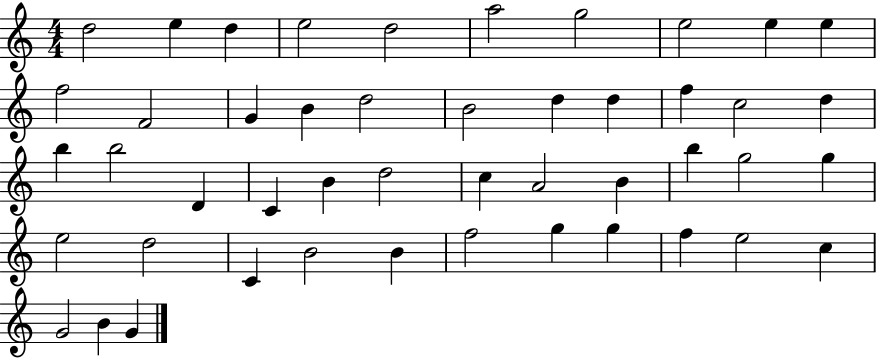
D5/h E5/q D5/q E5/h D5/h A5/h G5/h E5/h E5/q E5/q F5/h F4/h G4/q B4/q D5/h B4/h D5/q D5/q F5/q C5/h D5/q B5/q B5/h D4/q C4/q B4/q D5/h C5/q A4/h B4/q B5/q G5/h G5/q E5/h D5/h C4/q B4/h B4/q F5/h G5/q G5/q F5/q E5/h C5/q G4/h B4/q G4/q